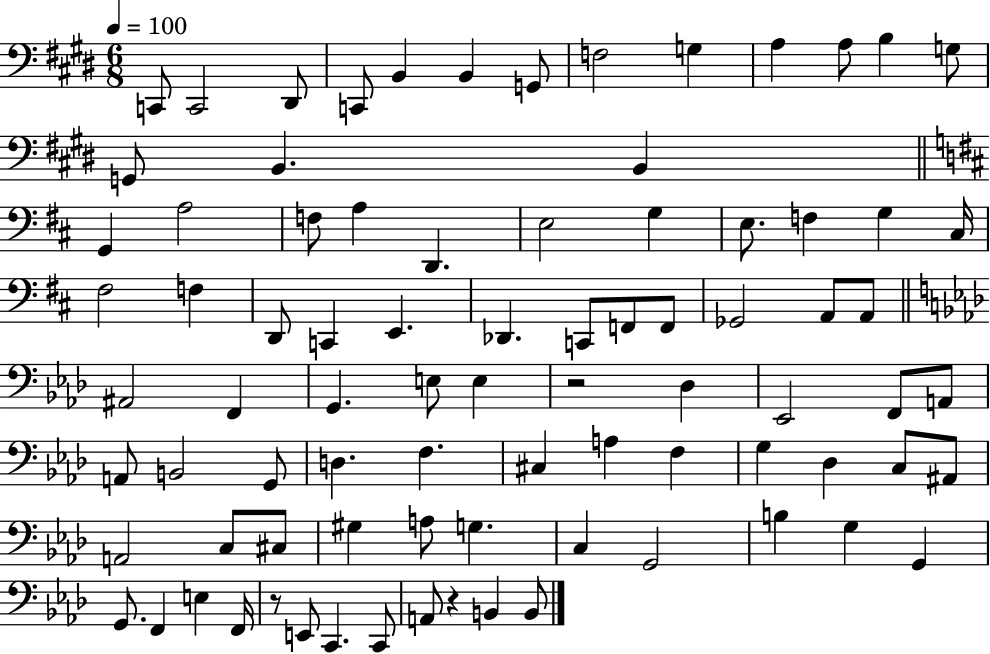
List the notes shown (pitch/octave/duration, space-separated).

C2/e C2/h D#2/e C2/e B2/q B2/q G2/e F3/h G3/q A3/q A3/e B3/q G3/e G2/e B2/q. B2/q G2/q A3/h F3/e A3/q D2/q. E3/h G3/q E3/e. F3/q G3/q C#3/s F#3/h F3/q D2/e C2/q E2/q. Db2/q. C2/e F2/e F2/e Gb2/h A2/e A2/e A#2/h F2/q G2/q. E3/e E3/q R/h Db3/q Eb2/h F2/e A2/e A2/e B2/h G2/e D3/q. F3/q. C#3/q A3/q F3/q G3/q Db3/q C3/e A#2/e A2/h C3/e C#3/e G#3/q A3/e G3/q. C3/q G2/h B3/q G3/q G2/q G2/e. F2/q E3/q F2/s R/e E2/e C2/q. C2/e A2/e R/q B2/q B2/e